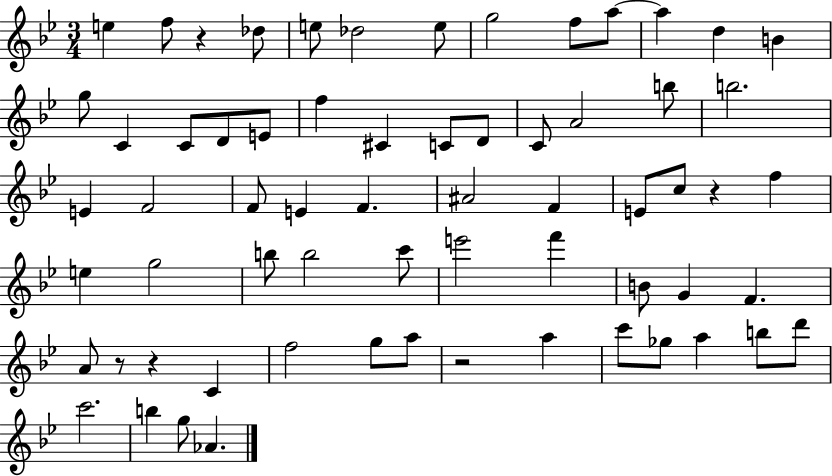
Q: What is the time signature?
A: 3/4